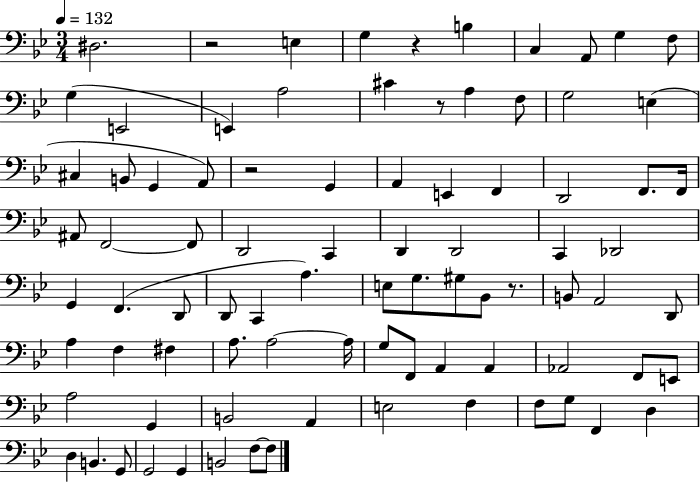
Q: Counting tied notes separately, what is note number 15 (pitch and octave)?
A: F3